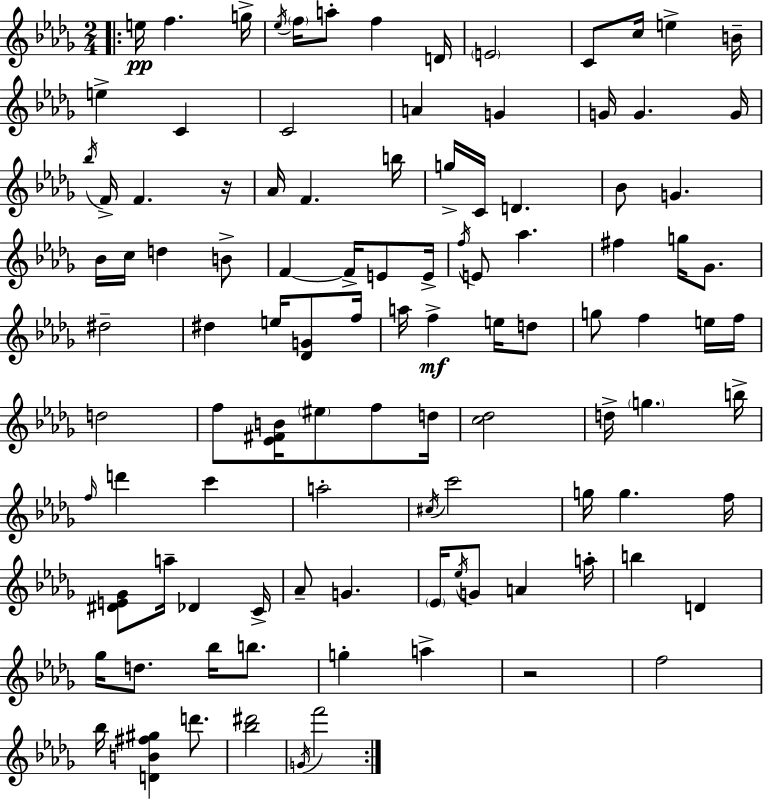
{
  \clef treble
  \numericTimeSignature
  \time 2/4
  \key bes \minor
  \repeat volta 2 { \bar ".|:" e''16\pp f''4. g''16-> | \acciaccatura { ees''16 } \parenthesize f''16 a''8-. f''4 d'16 | \parenthesize e'2 | c'8 c''16 e''4-> b'16-- | \break e''4-> c'4 | c'2 | a'4 g'4 | g'16 g'4. g'16 | \break \acciaccatura { bes''16 } f'16-> f'4. r16 | aes'16 f'4. b''16 | g''16-> c'16 d'4. | bes'8 g'4. | \break bes'16 c''16 d''4 b'8-> | f'4~ f'16-> e'8 e'16-> | \acciaccatura { f''16 } e'8 aes''4. | fis''4 g''16 ges'8. | \break dis''2-- | dis''4 e''16 <des' g'>8 f''16 | a''16 f''4->\mf e''16 d''8 | g''8 f''4 e''16 f''16 | \break d''2 | f''8 <ees' fis' b'>16 \parenthesize eis''8 f''8 d''16 | <c'' des''>2 | d''16-> \parenthesize g''4. b''16-> | \break \grace { f''16 } d'''4 c'''4 | a''2-. | \acciaccatura { cis''16 } c'''2 | g''16 g''4. f''16 | \break <dis' e' ges'>8 a''16-- des'4 c'16-> | aes'8-- g'4. | \parenthesize ees'16 \acciaccatura { ees''16 } g'8 a'4 a''16-. | b''4 d'4 | \break ges''16 d''8. bes''16 b''8. | g''4-. a''4-> | r2 | f''2 | \break bes''16 <d' b' fis'' gis''>4 d'''8. | <bes'' dis'''>2 | \acciaccatura { g'16 } f'''2 | }
}